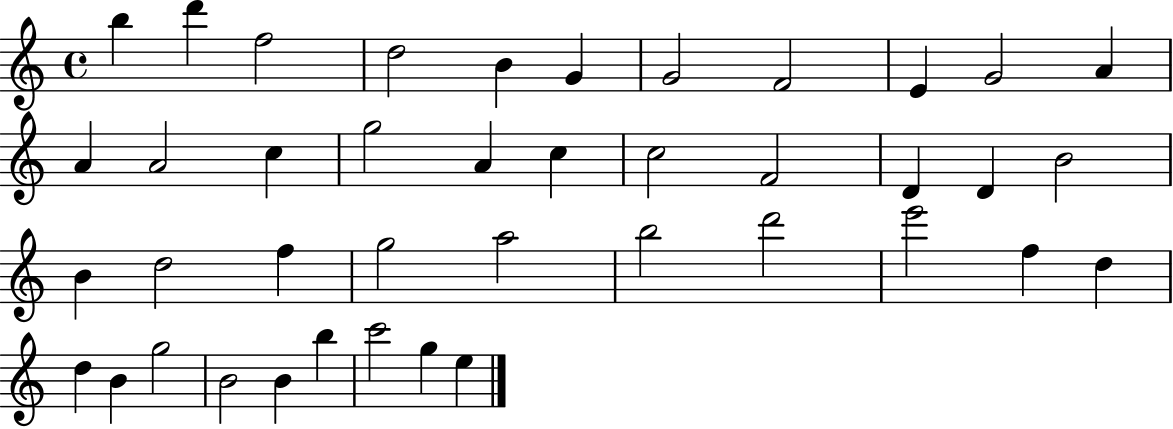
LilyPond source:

{
  \clef treble
  \time 4/4
  \defaultTimeSignature
  \key c \major
  b''4 d'''4 f''2 | d''2 b'4 g'4 | g'2 f'2 | e'4 g'2 a'4 | \break a'4 a'2 c''4 | g''2 a'4 c''4 | c''2 f'2 | d'4 d'4 b'2 | \break b'4 d''2 f''4 | g''2 a''2 | b''2 d'''2 | e'''2 f''4 d''4 | \break d''4 b'4 g''2 | b'2 b'4 b''4 | c'''2 g''4 e''4 | \bar "|."
}